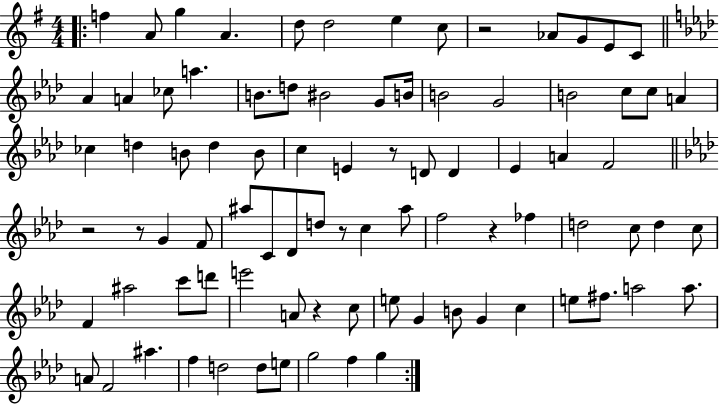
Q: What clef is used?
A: treble